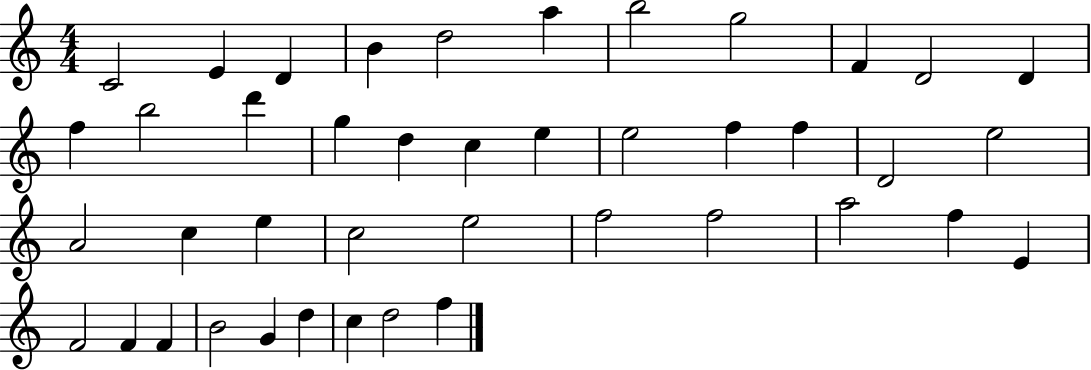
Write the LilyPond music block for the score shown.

{
  \clef treble
  \numericTimeSignature
  \time 4/4
  \key c \major
  c'2 e'4 d'4 | b'4 d''2 a''4 | b''2 g''2 | f'4 d'2 d'4 | \break f''4 b''2 d'''4 | g''4 d''4 c''4 e''4 | e''2 f''4 f''4 | d'2 e''2 | \break a'2 c''4 e''4 | c''2 e''2 | f''2 f''2 | a''2 f''4 e'4 | \break f'2 f'4 f'4 | b'2 g'4 d''4 | c''4 d''2 f''4 | \bar "|."
}